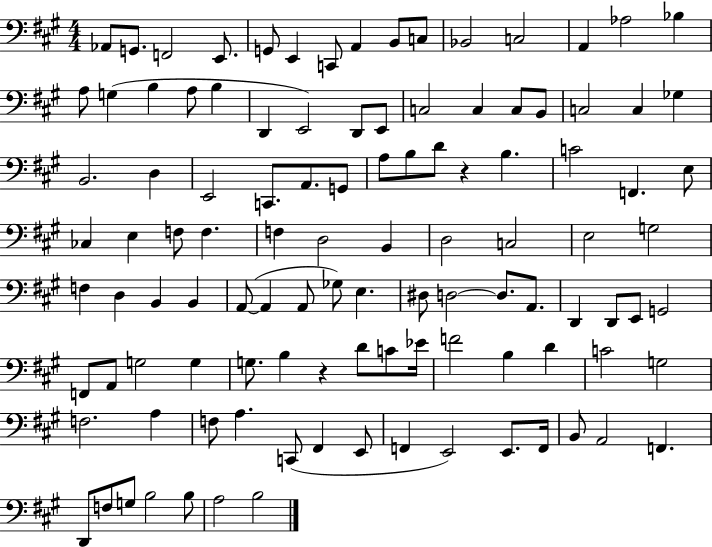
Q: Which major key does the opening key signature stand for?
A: A major